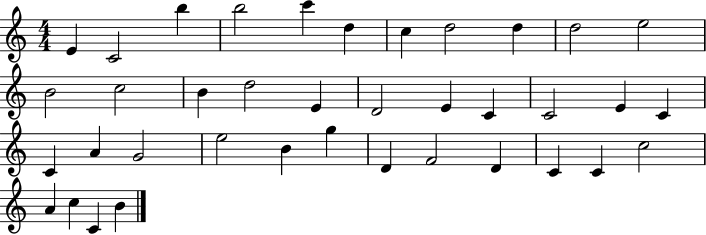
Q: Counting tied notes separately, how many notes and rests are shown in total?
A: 38